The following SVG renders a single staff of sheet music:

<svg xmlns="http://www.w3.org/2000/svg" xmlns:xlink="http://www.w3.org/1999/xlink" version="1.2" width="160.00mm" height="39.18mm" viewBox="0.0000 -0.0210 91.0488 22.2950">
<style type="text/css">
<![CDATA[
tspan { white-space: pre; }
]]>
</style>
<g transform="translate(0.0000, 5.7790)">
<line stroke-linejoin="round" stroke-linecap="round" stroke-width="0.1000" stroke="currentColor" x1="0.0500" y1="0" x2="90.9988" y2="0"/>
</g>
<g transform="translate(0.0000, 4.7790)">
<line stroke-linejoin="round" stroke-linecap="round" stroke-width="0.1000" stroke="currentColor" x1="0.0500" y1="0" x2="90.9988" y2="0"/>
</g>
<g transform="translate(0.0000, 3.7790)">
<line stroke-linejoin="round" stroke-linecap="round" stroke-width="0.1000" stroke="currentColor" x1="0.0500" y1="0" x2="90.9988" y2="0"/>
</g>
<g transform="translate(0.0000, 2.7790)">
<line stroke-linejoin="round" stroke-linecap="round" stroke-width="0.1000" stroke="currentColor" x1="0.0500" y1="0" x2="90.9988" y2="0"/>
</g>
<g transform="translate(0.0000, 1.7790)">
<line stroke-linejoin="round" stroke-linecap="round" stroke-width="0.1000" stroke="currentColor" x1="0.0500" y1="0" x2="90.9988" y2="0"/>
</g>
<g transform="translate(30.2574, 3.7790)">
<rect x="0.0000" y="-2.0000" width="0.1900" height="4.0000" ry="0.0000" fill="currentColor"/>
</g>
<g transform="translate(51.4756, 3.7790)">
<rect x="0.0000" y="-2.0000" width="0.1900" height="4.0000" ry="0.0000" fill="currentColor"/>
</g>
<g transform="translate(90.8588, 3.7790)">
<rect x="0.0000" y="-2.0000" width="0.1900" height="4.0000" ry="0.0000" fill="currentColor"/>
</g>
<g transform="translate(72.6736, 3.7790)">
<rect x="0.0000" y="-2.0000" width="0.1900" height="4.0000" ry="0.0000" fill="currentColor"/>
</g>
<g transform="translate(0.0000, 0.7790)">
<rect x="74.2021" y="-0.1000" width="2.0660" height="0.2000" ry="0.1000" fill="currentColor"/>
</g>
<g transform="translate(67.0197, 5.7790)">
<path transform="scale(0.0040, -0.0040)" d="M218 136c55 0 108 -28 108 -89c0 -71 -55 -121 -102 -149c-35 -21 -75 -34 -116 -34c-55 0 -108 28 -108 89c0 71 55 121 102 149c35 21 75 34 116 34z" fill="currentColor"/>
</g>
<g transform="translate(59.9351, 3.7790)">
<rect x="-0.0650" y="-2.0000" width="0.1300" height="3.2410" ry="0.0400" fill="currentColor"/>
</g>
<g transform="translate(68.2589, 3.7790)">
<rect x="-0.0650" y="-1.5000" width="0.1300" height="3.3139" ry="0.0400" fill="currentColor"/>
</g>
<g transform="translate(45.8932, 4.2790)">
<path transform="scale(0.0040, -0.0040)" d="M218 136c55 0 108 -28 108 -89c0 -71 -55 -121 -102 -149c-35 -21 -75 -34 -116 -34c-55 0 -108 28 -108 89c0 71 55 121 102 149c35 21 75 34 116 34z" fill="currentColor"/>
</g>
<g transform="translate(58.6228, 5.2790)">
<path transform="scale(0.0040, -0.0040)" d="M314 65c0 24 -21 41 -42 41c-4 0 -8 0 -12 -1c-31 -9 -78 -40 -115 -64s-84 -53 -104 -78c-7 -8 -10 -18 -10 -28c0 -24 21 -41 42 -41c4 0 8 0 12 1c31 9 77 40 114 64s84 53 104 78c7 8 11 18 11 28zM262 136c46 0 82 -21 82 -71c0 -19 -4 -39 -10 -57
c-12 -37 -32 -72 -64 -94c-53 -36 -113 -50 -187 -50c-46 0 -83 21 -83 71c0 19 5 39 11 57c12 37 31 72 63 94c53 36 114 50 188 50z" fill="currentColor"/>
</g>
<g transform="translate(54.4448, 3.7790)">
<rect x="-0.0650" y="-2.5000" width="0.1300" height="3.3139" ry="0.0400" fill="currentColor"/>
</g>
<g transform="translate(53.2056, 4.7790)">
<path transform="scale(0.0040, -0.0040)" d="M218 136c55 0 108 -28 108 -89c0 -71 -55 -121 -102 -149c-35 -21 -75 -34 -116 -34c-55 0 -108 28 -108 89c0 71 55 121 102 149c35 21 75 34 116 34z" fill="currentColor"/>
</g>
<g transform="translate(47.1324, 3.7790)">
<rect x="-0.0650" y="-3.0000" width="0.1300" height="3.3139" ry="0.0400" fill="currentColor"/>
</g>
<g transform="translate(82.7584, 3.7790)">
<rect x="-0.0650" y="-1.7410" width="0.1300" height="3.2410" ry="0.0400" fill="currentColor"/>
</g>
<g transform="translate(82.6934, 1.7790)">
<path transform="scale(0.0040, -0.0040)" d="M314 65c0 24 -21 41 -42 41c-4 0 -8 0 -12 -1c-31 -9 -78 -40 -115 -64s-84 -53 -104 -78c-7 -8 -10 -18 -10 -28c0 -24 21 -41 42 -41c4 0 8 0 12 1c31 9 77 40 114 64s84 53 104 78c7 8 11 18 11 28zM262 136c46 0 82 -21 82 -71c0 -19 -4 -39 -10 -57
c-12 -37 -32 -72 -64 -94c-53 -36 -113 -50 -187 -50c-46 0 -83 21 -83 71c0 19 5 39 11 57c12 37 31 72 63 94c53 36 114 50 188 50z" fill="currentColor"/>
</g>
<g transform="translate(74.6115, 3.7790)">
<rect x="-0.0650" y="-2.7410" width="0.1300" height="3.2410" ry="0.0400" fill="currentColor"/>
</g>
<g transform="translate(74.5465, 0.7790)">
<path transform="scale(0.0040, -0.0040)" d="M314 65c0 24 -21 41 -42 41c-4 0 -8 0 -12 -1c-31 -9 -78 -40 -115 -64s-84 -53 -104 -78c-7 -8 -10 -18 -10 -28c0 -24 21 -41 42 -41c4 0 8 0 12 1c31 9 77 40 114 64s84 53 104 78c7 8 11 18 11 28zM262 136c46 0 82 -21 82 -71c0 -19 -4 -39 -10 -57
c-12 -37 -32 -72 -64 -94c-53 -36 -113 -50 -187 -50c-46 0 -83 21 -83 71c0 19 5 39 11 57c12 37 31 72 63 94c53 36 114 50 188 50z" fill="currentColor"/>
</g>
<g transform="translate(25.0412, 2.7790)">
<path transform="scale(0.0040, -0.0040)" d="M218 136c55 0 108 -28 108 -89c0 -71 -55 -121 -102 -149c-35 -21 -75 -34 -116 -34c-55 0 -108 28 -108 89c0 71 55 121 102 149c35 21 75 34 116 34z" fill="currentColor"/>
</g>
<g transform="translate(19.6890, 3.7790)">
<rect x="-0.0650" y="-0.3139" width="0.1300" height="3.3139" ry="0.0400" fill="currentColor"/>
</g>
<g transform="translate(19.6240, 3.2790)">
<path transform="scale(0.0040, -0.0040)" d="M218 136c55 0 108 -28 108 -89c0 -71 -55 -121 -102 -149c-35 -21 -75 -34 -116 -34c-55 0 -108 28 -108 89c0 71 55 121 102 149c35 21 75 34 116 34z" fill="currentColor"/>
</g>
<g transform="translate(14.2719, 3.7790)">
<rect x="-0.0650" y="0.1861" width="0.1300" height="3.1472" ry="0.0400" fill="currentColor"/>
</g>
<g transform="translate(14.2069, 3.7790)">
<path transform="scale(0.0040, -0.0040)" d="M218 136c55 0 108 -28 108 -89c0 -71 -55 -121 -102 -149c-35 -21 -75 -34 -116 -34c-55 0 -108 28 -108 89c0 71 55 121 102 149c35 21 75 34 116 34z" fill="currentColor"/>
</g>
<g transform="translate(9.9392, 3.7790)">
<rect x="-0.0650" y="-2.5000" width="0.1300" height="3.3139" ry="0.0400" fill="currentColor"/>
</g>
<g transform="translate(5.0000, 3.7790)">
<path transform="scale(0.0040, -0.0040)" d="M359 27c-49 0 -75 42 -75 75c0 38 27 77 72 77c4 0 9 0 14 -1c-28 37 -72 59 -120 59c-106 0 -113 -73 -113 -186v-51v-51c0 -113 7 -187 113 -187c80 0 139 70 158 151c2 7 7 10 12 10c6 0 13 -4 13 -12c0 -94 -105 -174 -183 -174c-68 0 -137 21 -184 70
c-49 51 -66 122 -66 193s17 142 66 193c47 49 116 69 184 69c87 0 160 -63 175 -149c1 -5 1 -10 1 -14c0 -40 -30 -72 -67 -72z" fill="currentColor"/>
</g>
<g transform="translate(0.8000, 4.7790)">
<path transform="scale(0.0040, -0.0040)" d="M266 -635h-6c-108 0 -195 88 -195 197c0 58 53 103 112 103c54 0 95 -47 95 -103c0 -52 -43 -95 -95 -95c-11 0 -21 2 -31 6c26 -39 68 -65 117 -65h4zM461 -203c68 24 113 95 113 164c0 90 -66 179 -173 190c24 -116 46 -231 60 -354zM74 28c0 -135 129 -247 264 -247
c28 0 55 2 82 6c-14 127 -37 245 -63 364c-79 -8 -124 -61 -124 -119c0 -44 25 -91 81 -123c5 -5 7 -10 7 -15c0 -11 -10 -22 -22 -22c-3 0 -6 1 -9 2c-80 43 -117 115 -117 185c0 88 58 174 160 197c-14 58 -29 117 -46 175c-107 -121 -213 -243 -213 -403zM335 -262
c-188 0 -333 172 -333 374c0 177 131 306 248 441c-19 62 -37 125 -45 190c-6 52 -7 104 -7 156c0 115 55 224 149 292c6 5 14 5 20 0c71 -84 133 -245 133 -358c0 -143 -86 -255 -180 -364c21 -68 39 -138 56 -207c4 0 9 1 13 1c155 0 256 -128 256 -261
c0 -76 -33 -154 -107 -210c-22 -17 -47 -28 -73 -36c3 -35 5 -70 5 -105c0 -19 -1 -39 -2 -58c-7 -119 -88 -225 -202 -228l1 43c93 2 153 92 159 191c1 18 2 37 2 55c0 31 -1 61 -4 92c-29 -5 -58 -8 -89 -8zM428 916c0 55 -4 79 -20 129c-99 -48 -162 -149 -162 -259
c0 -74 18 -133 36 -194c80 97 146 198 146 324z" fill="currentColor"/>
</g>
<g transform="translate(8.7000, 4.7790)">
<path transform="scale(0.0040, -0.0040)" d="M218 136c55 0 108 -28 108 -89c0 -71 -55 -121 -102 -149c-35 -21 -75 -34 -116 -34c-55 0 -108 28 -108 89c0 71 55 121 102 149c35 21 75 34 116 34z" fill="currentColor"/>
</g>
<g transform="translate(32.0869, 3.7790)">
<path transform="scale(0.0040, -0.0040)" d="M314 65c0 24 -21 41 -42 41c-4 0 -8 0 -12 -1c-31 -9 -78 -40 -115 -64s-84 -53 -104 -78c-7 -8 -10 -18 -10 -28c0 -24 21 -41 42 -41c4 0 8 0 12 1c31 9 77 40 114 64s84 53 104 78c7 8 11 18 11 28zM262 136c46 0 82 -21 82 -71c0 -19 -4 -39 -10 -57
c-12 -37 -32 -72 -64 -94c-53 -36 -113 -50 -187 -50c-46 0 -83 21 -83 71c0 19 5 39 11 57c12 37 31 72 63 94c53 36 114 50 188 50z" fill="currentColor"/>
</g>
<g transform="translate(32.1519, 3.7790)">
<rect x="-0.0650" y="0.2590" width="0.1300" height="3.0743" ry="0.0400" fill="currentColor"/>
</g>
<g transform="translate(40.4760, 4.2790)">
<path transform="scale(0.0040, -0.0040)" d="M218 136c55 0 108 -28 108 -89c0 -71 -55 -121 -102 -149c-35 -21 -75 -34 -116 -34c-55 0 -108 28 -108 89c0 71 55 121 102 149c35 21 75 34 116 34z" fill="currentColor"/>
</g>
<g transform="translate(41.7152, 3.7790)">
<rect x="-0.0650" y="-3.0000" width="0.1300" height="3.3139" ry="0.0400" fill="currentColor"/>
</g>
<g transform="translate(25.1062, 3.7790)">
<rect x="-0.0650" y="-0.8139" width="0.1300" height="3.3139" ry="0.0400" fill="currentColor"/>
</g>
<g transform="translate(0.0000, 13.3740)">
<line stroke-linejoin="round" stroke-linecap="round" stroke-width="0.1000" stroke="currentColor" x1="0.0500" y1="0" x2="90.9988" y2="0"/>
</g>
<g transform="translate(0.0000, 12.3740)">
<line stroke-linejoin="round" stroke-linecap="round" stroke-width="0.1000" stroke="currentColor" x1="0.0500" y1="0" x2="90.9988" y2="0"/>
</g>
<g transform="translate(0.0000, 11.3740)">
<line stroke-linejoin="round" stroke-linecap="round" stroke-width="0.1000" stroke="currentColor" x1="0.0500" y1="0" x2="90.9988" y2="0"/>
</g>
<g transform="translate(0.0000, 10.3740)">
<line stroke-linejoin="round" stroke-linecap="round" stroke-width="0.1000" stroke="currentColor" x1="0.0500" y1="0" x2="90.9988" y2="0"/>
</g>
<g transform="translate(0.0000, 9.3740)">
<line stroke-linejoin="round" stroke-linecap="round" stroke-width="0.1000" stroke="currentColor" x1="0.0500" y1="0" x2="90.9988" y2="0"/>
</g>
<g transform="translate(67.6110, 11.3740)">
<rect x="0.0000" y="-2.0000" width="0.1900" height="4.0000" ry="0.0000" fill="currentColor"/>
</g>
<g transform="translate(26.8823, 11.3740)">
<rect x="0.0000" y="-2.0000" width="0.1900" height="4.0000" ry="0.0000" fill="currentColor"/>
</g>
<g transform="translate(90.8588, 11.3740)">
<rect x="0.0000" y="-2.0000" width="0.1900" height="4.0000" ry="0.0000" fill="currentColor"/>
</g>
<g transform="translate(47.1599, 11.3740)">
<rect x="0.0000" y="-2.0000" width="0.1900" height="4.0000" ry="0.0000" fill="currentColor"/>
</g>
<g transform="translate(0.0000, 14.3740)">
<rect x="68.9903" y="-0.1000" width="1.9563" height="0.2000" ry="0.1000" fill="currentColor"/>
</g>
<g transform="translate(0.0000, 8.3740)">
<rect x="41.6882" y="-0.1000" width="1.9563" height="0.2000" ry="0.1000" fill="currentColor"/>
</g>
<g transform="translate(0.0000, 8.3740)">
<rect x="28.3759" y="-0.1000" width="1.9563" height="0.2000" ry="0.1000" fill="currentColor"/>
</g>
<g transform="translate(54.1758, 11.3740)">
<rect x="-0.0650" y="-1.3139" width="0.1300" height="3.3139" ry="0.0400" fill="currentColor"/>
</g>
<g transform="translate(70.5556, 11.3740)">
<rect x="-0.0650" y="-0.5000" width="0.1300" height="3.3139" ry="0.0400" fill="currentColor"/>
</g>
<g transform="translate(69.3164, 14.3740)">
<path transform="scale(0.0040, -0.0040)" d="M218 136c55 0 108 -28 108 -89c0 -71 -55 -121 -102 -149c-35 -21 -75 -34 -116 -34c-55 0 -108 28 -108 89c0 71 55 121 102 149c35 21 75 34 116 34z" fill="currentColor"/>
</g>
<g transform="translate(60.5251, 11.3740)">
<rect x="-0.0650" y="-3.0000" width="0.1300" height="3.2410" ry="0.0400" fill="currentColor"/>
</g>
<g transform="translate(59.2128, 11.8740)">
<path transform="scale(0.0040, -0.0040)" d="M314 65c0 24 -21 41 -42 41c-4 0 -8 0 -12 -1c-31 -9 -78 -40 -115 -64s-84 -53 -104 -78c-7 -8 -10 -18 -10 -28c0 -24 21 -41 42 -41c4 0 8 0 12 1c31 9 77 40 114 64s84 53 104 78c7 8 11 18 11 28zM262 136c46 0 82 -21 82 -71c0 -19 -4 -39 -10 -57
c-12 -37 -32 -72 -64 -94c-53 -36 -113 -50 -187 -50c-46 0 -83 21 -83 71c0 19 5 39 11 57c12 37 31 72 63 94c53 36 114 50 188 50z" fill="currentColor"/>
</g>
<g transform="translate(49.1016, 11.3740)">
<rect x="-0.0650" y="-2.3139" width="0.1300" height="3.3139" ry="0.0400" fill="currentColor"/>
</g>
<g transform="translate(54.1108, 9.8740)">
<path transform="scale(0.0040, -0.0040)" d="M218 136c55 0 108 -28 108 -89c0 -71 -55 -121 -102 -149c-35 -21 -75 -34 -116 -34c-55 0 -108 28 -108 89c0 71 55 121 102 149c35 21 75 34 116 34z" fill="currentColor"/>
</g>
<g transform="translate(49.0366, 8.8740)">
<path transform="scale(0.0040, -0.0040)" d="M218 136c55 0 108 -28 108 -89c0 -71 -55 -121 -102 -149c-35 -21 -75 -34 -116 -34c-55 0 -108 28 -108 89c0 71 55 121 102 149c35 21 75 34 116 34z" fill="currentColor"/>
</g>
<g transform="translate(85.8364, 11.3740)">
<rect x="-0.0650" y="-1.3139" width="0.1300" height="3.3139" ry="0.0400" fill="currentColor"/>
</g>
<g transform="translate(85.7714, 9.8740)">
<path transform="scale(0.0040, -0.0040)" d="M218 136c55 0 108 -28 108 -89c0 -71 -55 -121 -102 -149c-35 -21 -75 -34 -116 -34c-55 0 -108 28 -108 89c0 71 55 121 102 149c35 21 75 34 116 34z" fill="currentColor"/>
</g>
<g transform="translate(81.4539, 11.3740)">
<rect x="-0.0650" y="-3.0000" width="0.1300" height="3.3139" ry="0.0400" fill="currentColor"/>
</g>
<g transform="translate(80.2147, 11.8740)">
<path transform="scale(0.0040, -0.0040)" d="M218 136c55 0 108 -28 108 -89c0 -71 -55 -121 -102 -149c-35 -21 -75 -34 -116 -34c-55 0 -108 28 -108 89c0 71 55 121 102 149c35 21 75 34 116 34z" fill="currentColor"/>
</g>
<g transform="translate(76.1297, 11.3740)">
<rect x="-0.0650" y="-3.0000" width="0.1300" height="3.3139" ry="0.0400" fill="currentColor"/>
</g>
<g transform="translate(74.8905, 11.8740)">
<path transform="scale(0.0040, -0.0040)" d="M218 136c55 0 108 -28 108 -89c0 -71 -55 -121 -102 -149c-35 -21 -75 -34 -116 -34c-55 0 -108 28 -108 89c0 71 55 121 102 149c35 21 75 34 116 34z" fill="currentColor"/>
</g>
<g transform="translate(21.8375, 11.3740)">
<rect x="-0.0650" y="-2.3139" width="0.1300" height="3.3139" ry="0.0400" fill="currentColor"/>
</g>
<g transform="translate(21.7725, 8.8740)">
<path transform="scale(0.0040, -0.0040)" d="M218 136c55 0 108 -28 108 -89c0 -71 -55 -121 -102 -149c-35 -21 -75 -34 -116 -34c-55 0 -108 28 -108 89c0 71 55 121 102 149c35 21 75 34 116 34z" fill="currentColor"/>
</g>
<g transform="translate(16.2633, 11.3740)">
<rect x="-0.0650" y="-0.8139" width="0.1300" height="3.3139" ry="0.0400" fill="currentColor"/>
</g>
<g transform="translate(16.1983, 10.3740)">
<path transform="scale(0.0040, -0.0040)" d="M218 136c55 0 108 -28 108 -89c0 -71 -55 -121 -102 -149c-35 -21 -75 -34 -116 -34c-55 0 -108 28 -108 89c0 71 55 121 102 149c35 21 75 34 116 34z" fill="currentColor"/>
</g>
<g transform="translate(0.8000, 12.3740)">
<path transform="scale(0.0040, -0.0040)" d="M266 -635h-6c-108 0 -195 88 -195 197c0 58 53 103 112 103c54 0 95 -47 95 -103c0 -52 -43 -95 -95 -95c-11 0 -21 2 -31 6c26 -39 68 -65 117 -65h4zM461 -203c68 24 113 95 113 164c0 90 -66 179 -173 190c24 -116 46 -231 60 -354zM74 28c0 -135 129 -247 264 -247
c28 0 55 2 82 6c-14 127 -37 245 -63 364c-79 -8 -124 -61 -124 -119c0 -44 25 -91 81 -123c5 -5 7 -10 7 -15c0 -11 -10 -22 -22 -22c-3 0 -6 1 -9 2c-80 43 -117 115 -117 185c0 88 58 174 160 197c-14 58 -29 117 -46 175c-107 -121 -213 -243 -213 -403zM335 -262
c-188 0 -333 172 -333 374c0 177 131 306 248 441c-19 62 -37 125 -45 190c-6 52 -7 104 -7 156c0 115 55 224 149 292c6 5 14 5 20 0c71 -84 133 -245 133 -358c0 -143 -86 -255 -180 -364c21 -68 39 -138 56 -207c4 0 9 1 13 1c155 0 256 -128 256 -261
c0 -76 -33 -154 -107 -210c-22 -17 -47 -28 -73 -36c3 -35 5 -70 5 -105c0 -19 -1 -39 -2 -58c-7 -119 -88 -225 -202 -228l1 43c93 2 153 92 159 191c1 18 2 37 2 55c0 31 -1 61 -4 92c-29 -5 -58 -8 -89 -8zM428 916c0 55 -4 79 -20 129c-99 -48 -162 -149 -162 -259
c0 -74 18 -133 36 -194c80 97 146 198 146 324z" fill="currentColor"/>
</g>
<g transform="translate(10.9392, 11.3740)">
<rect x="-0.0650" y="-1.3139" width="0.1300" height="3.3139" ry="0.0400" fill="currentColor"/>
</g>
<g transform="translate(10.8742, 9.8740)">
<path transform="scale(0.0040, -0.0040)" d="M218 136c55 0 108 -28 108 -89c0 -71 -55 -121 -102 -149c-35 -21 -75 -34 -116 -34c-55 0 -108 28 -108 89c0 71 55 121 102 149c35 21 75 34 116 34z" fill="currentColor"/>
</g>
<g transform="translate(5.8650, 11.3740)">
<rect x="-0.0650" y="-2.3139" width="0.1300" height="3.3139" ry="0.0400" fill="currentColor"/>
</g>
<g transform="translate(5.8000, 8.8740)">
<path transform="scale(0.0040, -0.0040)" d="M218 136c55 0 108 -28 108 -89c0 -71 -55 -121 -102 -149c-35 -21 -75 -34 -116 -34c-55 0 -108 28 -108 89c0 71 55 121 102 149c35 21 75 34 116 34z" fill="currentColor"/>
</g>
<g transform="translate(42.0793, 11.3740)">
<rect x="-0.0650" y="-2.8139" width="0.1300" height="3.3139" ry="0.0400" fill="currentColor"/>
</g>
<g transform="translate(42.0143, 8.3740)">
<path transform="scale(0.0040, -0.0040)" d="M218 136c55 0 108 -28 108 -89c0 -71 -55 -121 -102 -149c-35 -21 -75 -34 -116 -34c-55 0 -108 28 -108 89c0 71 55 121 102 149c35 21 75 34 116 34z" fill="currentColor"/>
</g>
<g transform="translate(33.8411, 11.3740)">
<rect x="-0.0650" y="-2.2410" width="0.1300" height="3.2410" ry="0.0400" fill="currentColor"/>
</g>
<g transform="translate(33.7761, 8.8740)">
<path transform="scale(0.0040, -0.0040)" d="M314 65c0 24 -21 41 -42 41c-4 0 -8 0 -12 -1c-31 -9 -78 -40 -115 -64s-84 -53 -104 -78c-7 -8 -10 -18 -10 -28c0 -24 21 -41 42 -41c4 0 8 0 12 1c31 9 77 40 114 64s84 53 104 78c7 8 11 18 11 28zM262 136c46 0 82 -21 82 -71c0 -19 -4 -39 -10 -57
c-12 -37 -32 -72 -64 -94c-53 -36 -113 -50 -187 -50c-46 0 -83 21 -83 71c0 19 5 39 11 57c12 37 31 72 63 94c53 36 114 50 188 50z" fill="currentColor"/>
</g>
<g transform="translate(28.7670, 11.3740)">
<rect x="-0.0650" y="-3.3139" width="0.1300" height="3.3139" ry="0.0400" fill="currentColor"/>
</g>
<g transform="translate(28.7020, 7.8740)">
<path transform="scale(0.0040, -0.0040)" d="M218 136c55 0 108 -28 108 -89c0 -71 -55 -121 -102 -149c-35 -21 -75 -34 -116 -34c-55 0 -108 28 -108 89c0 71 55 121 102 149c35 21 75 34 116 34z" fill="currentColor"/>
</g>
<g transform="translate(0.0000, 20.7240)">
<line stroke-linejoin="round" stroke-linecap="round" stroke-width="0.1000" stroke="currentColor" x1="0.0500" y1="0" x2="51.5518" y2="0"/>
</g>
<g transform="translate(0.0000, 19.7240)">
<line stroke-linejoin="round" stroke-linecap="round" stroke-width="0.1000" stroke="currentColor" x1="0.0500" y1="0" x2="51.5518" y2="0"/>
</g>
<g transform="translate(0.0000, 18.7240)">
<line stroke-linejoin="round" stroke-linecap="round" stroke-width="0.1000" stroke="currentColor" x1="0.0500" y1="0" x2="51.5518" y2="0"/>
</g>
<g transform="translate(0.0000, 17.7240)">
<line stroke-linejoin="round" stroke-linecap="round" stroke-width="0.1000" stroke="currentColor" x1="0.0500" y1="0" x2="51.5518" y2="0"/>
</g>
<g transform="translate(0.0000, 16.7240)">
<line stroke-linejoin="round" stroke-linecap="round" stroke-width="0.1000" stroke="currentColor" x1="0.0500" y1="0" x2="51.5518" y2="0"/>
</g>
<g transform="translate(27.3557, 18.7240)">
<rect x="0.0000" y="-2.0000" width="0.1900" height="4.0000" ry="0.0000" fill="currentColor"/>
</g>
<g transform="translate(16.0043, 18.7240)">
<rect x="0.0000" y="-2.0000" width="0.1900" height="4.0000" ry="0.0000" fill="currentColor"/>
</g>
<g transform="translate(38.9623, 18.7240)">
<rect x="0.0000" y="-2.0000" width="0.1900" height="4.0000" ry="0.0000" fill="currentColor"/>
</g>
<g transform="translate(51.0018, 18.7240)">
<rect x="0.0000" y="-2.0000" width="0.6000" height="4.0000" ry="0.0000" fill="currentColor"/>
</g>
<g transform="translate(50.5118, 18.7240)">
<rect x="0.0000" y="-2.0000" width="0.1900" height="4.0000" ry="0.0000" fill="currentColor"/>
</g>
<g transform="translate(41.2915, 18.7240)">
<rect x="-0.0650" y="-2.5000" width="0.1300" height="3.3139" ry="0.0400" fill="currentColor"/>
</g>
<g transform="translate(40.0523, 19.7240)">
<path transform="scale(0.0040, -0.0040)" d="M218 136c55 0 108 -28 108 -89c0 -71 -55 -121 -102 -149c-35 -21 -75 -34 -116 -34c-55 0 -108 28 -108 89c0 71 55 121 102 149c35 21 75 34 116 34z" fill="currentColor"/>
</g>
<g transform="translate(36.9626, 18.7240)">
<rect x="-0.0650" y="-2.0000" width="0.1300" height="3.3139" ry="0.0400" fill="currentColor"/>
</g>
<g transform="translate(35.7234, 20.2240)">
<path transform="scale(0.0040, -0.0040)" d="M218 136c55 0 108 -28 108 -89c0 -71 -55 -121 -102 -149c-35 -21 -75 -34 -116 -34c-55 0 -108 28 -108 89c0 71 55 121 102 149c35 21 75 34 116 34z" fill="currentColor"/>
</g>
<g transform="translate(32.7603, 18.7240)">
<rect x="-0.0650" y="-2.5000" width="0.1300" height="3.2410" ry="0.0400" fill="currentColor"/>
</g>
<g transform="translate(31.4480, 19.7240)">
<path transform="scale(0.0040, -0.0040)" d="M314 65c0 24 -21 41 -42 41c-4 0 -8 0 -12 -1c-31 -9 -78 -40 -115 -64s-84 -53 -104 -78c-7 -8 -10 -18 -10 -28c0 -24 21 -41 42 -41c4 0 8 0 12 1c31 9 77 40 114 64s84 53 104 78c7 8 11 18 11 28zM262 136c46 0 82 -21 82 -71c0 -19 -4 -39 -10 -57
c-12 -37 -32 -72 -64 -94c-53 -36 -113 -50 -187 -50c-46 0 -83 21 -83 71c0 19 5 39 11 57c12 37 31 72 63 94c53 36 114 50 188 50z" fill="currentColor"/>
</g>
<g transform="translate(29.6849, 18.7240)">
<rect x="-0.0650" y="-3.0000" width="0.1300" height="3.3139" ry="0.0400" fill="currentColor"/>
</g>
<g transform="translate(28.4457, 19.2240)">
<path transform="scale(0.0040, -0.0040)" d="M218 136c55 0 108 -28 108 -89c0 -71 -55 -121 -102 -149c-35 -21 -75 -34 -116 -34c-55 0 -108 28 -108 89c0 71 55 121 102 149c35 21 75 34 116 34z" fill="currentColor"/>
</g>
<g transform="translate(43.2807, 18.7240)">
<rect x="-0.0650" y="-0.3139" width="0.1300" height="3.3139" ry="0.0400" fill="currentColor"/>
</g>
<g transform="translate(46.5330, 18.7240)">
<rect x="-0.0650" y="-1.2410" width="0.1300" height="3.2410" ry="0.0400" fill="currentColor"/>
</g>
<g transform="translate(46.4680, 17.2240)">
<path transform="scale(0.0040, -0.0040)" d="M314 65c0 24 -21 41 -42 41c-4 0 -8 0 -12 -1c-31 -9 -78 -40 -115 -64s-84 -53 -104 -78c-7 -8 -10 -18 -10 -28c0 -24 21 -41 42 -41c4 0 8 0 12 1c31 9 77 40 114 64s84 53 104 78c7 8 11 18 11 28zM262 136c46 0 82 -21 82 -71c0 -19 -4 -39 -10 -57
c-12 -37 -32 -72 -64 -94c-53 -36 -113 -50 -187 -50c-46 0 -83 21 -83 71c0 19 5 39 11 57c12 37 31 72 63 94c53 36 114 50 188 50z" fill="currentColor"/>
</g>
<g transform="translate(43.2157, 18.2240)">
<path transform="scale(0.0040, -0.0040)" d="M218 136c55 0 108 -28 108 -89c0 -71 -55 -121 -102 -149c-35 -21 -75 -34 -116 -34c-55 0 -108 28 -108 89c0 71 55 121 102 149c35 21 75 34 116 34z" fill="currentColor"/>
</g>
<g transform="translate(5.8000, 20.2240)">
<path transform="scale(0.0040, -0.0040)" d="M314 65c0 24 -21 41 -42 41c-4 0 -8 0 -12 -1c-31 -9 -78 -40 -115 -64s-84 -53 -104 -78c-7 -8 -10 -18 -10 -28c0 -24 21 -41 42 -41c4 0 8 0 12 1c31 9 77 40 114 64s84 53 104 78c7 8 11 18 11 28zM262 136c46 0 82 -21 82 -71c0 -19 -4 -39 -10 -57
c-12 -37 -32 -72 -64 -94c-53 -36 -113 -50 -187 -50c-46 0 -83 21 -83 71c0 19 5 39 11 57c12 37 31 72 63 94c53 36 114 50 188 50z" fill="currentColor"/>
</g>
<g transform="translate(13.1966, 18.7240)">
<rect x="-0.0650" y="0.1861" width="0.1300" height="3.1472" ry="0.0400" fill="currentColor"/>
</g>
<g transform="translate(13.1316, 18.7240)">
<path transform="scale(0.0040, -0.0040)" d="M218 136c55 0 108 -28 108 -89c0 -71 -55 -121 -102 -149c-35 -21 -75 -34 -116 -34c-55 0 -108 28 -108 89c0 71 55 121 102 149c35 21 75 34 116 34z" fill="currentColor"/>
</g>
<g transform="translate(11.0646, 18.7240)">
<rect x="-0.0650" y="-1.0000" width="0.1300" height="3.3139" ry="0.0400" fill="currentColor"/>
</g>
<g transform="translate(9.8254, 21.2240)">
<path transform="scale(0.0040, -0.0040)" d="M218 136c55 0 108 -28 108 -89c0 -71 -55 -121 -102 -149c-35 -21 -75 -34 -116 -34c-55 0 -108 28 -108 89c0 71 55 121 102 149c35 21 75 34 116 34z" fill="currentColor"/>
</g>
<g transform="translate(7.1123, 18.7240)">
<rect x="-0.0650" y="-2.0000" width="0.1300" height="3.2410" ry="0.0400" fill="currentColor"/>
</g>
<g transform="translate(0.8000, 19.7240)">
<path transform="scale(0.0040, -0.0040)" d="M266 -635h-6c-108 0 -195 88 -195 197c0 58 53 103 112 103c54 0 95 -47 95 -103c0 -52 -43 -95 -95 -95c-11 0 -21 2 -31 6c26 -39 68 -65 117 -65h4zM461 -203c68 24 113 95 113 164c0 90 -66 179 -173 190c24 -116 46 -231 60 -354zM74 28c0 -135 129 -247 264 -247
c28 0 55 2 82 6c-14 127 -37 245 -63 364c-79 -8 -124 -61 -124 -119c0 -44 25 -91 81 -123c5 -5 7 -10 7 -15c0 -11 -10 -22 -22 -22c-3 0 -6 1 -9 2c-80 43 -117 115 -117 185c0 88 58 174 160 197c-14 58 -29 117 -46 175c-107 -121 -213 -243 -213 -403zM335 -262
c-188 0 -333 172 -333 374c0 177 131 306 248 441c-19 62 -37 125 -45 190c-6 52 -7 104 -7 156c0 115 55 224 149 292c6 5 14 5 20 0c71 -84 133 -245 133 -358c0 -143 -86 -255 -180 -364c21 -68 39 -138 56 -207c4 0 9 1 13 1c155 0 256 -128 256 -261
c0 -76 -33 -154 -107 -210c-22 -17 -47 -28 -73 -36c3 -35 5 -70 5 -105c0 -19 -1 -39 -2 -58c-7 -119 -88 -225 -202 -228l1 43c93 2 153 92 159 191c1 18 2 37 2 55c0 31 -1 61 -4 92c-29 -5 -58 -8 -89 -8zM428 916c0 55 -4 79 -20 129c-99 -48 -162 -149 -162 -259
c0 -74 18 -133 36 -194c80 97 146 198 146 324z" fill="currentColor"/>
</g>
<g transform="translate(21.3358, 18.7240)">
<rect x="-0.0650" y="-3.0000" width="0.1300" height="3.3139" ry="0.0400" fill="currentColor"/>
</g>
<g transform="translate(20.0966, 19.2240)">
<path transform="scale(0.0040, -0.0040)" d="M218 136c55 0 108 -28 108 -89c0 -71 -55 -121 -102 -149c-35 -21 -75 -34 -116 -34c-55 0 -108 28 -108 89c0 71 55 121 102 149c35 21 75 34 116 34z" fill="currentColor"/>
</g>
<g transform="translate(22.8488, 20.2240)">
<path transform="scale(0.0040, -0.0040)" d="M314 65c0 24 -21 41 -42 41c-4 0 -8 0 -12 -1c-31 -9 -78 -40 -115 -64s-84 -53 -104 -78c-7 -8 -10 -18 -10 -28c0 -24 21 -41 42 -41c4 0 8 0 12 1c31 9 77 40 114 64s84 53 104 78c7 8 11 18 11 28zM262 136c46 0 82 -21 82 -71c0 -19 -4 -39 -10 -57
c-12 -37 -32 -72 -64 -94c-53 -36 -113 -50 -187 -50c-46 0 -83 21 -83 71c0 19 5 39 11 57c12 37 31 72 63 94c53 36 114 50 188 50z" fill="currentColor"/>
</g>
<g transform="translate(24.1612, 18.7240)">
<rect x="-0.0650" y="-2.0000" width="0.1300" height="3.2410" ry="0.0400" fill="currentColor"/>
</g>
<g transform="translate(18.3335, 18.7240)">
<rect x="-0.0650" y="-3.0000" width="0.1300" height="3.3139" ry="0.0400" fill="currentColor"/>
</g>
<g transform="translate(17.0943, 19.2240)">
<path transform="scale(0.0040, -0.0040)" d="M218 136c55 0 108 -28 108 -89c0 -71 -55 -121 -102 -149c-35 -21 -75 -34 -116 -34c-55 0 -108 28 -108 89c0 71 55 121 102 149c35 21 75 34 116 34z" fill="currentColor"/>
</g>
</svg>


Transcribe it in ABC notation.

X:1
T:
M:C
L:1/8
K:C
G2 B2 c2 d2 | B4 A2 A2 | G2 F4 E2 | a4 f4 |
g2 e2 d2 g2 | b2 g4 a2 | g2 e2 A4 | C2 A2 A2 e2 |
F4 D2 B2 | A2 A2 F4 | A2 G4 F2 | G2 c2 e4 |]